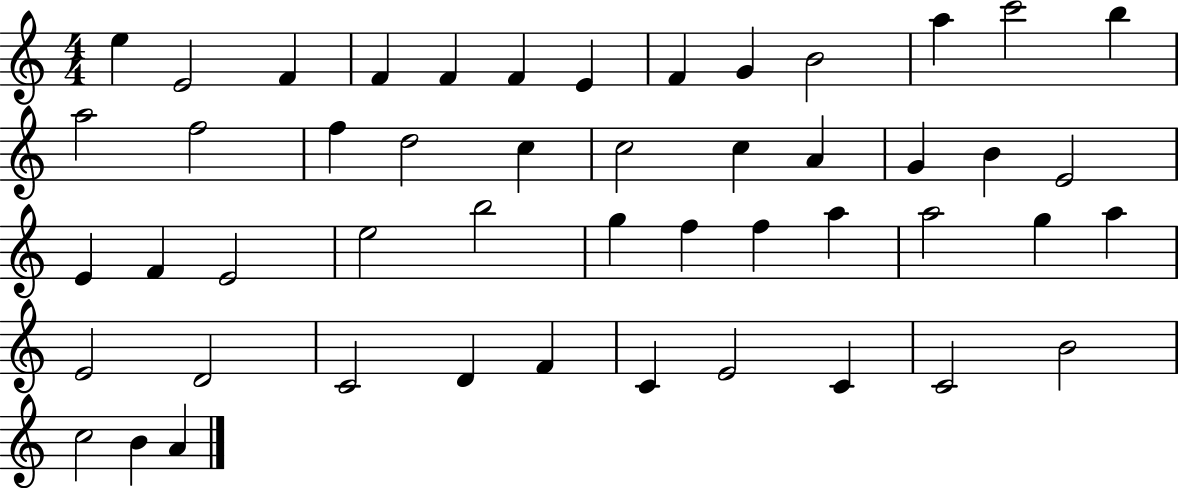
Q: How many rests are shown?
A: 0